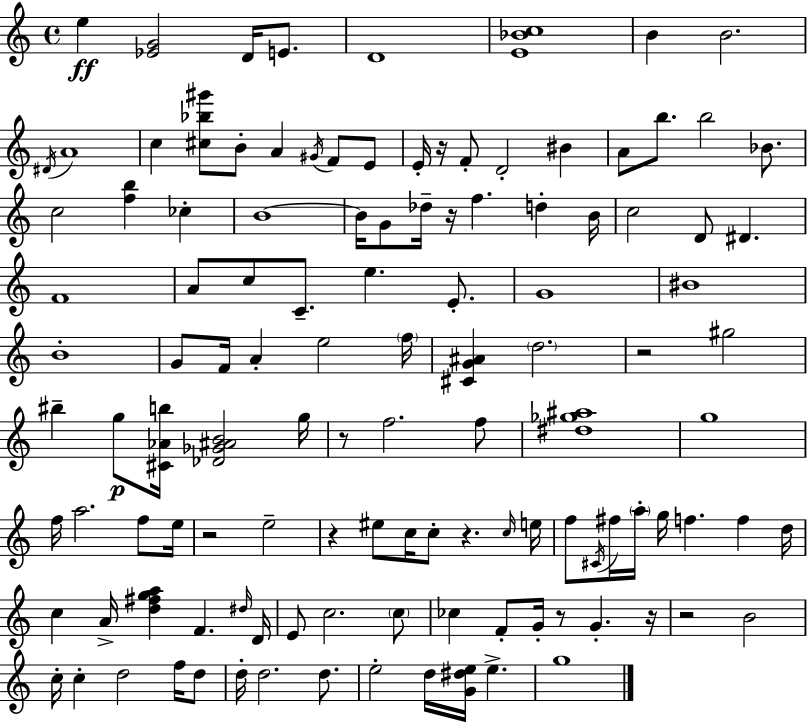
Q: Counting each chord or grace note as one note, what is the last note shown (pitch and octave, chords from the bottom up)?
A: G5